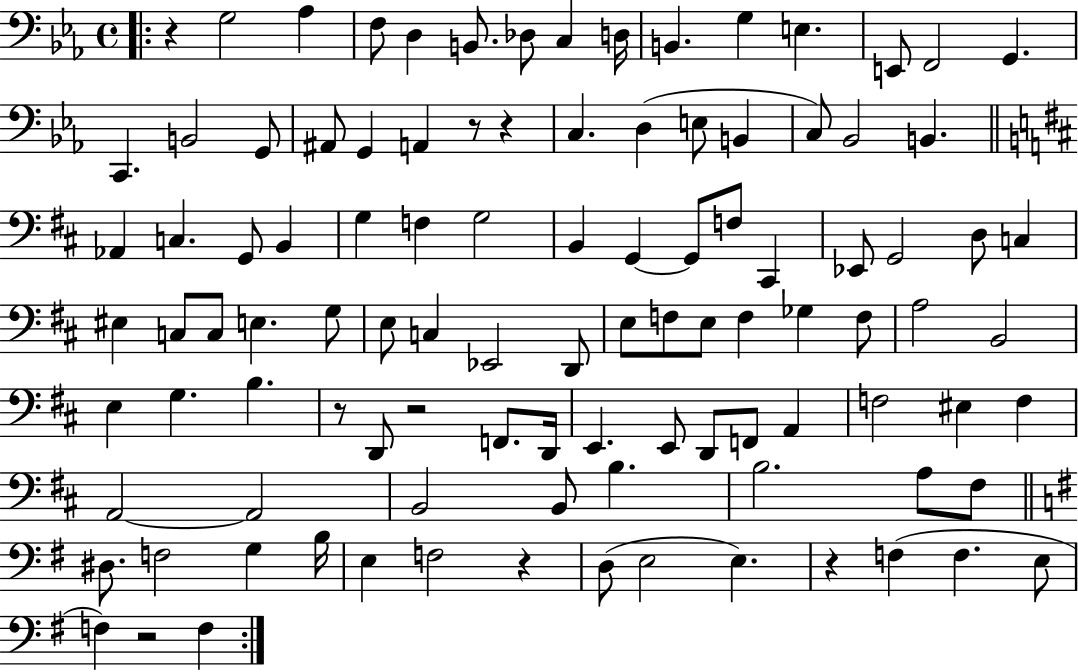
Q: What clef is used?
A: bass